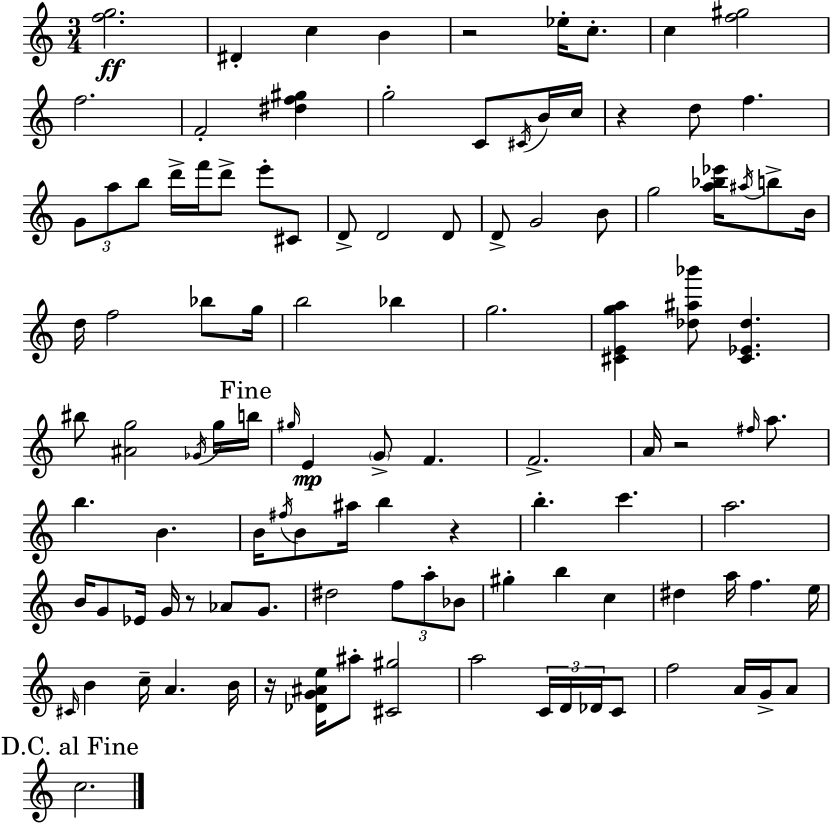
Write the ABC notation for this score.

X:1
T:
M:3/4
L:1/8
K:Am
!ff![fg]6 | .^D2 c2 B2 | z4 ._e/2 .c3/2 | c2 [f^g]4 |
f6 | .F4 [^df^g]2 | .g4 C {/^C/2} B/2 =c/2 | z2 d f3 |
(3G a b !accent!d'/2 f'/2 !accent!d' .e' ^C | !accent!D D4 D | !accent!D G4 B | g4 [a_b_e']/2 {/^a/2} !accent!=b =B/2 |
d/2 f4 _b g/2 | b4 _b2 | g6 | [^CEga]2 [_d^a_b'] [^C_E_d]3 |
^b [^Ag]4 {/_G/2} =g/2 =b/2 "^Fine"| {^g/2} !mp!E2 !accent!=G F3 | !accent!F6 | A/2 z4 {^f/2} a3/2 |
b3 B3 | B/2 {/^f/2} B ^a/2 b2 z2 | .b3 c'3 | a6 |
B/2 G _E/2 G/2 z _A G3/2 | ^d4 (3f .a _B | .^g2 b2 c2 | ^d2 a/2 f3 e/2 |
{^C/2} B2 !tenuto!=c/2 A3 B/2 | z/2 [_DG^Ae]/2 .^a [^C^g]4 | a4 (3C/2 D/2 _D/2 C | f4 A/2 !accent!G/2 A |
c6 "^D.C. al Fine"|]